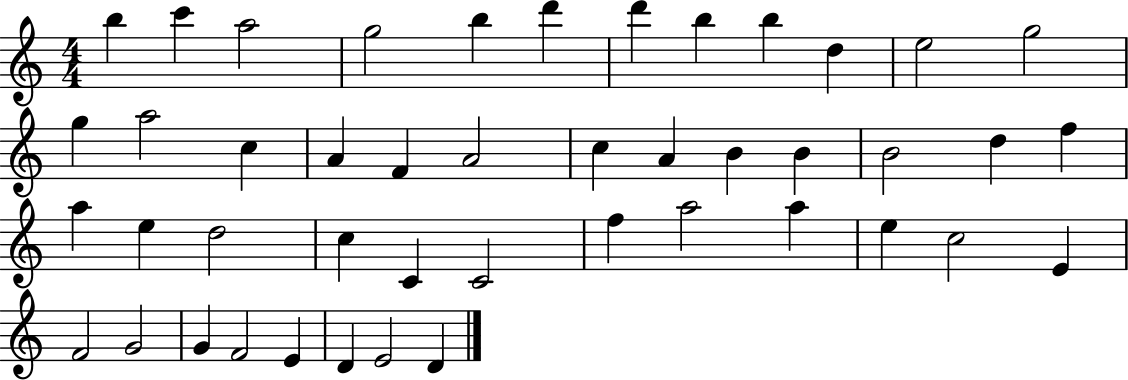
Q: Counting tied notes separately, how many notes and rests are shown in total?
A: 45